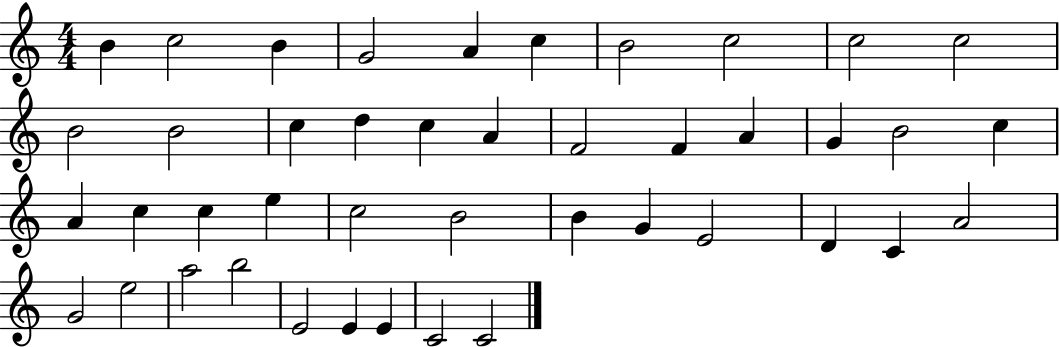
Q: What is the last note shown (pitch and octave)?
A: C4